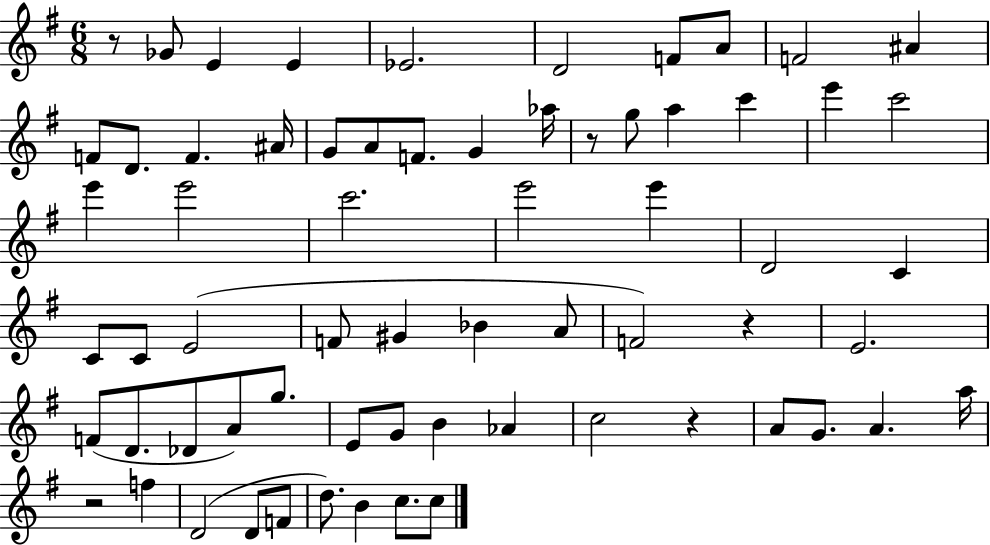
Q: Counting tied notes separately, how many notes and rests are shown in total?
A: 66